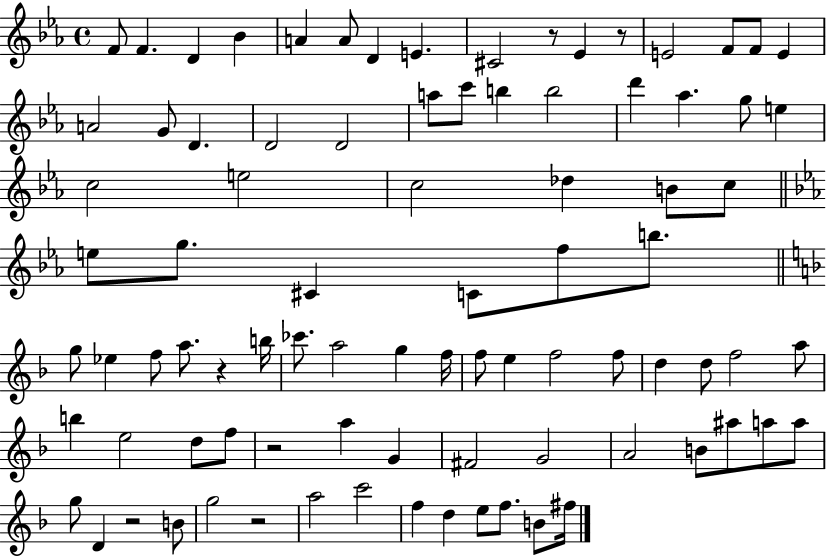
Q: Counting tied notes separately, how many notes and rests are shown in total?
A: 87